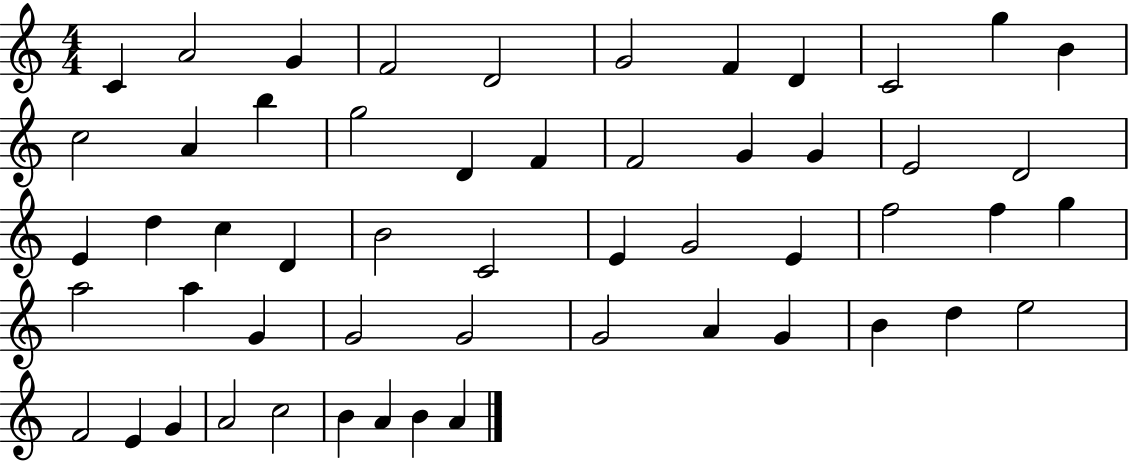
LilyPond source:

{
  \clef treble
  \numericTimeSignature
  \time 4/4
  \key c \major
  c'4 a'2 g'4 | f'2 d'2 | g'2 f'4 d'4 | c'2 g''4 b'4 | \break c''2 a'4 b''4 | g''2 d'4 f'4 | f'2 g'4 g'4 | e'2 d'2 | \break e'4 d''4 c''4 d'4 | b'2 c'2 | e'4 g'2 e'4 | f''2 f''4 g''4 | \break a''2 a''4 g'4 | g'2 g'2 | g'2 a'4 g'4 | b'4 d''4 e''2 | \break f'2 e'4 g'4 | a'2 c''2 | b'4 a'4 b'4 a'4 | \bar "|."
}